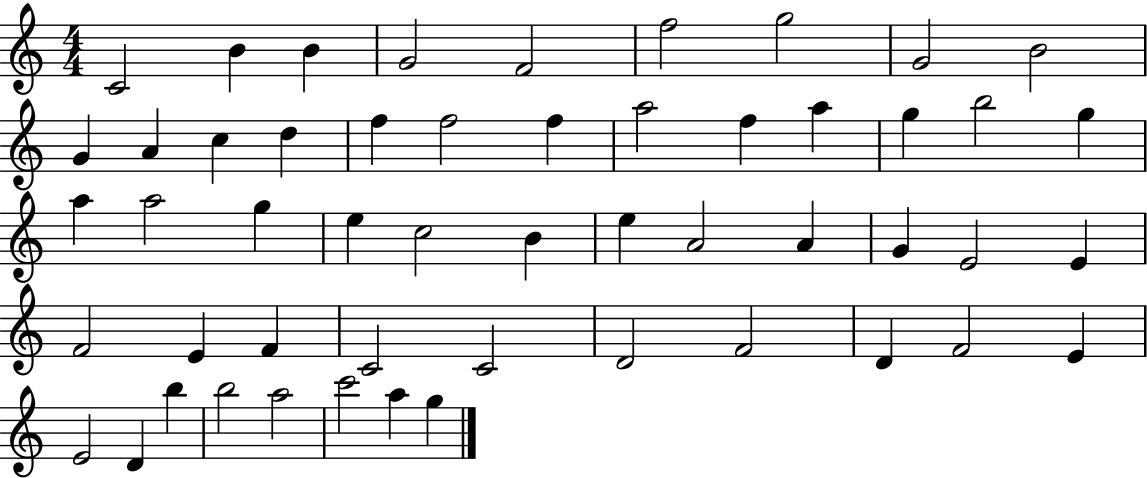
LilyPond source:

{
  \clef treble
  \numericTimeSignature
  \time 4/4
  \key c \major
  c'2 b'4 b'4 | g'2 f'2 | f''2 g''2 | g'2 b'2 | \break g'4 a'4 c''4 d''4 | f''4 f''2 f''4 | a''2 f''4 a''4 | g''4 b''2 g''4 | \break a''4 a''2 g''4 | e''4 c''2 b'4 | e''4 a'2 a'4 | g'4 e'2 e'4 | \break f'2 e'4 f'4 | c'2 c'2 | d'2 f'2 | d'4 f'2 e'4 | \break e'2 d'4 b''4 | b''2 a''2 | c'''2 a''4 g''4 | \bar "|."
}